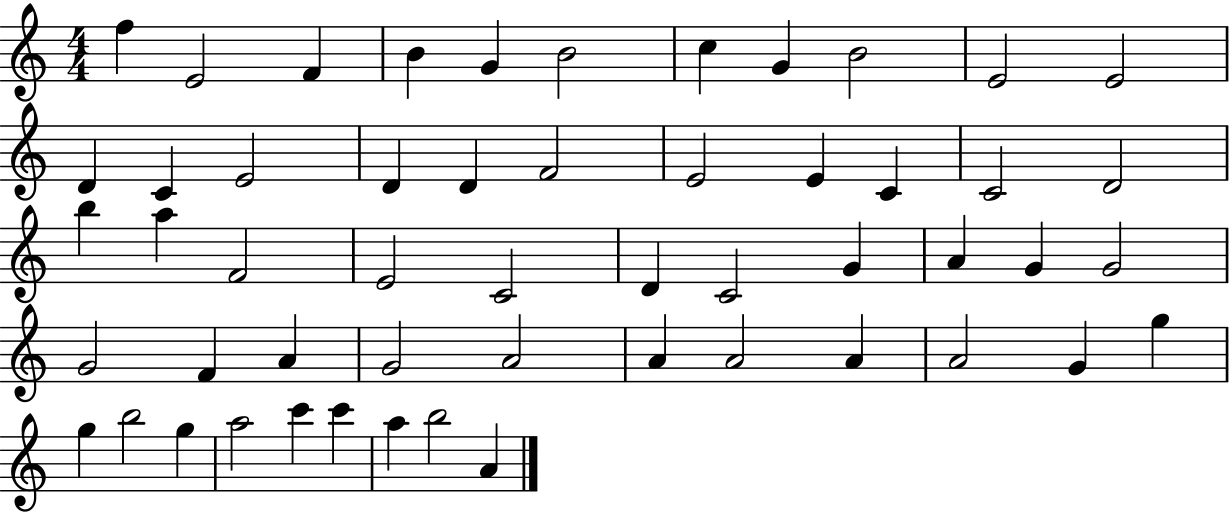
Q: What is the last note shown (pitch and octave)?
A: A4